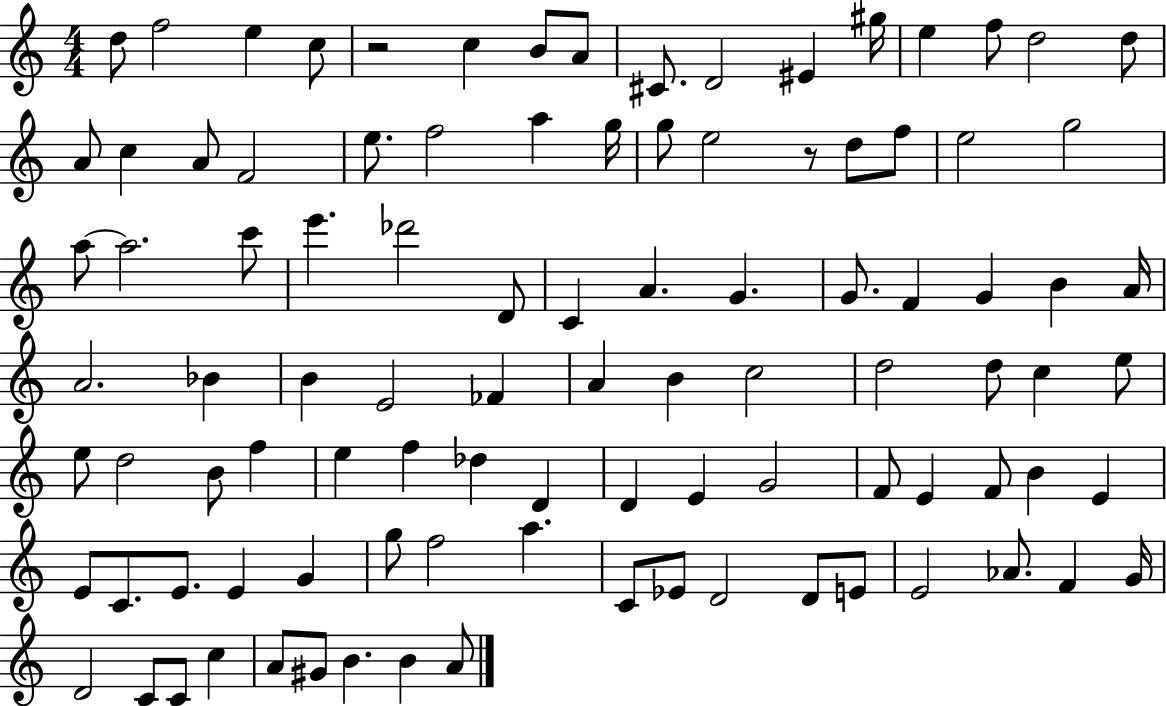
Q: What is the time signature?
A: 4/4